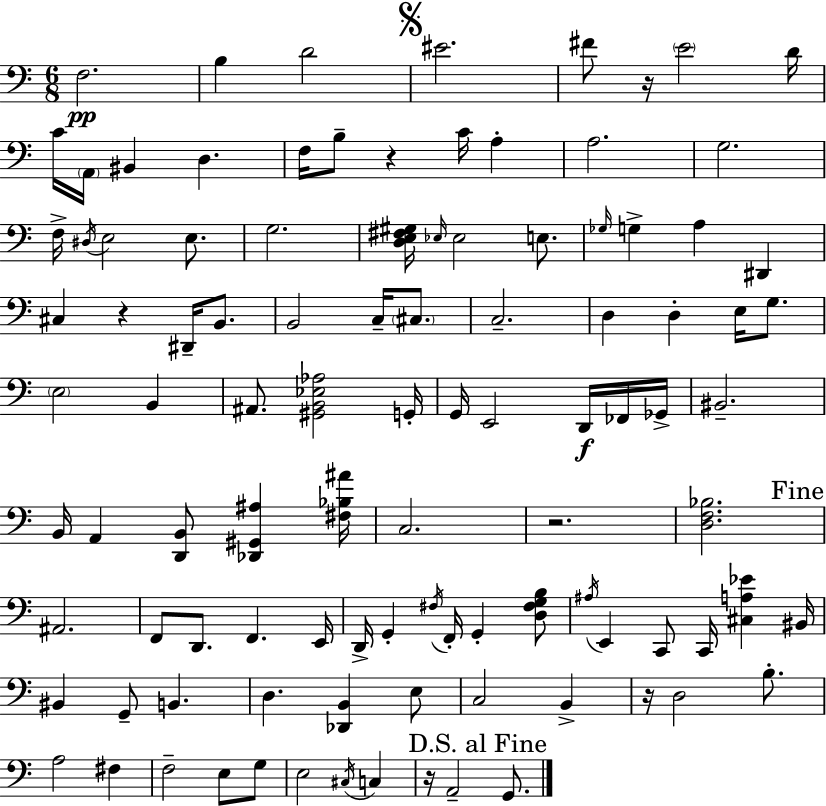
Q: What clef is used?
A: bass